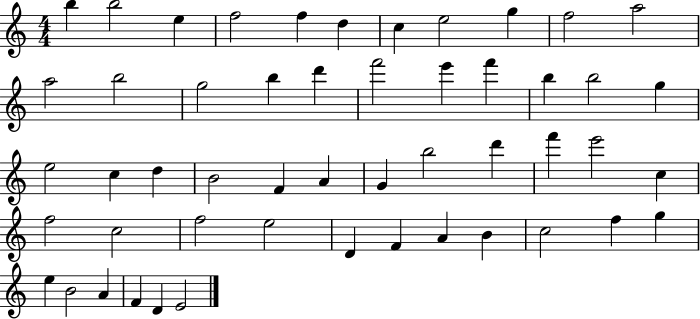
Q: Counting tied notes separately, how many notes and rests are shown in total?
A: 51